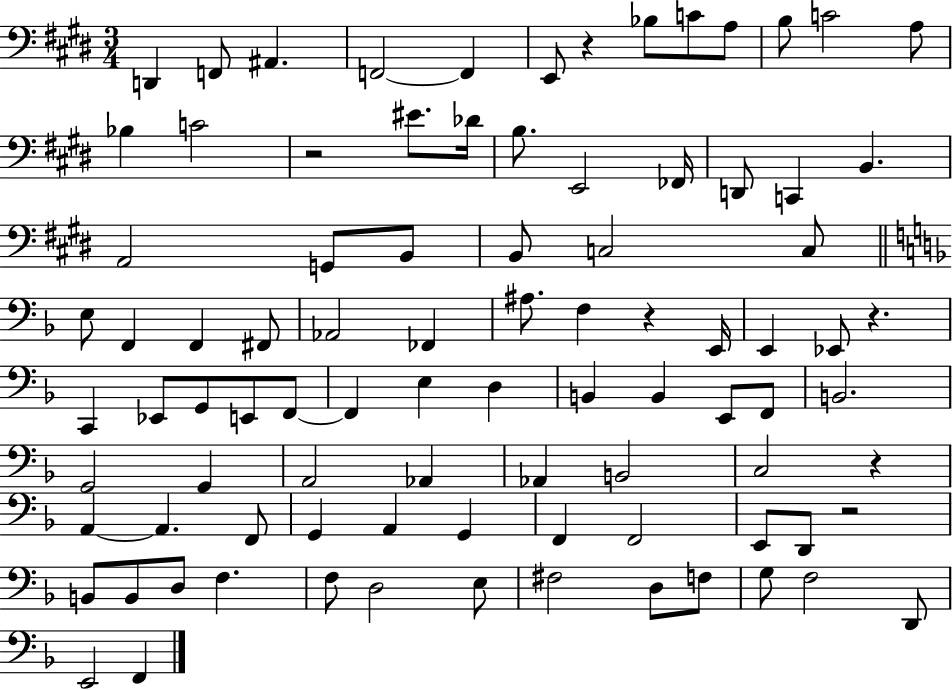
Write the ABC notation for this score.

X:1
T:
M:3/4
L:1/8
K:E clef=bass
=D,,2 =F,, ^A,,3 | =F,,4- =F,,2 | E,, z2 _B, =C A, | B, =C4 A, |
_B,2 =C4 | z4 ^E3/2 _D/2 | B,3/2 E,,4 _F,,/2 | =D,, =C,,2 B,,3 |
A,,4 =G,, B,, | B,, =C,4 =C, ||
K:F clef=bass
E, F,,2 F,,2 ^F,, | _A,,4 _F,,2 | ^A,3/2 F,2 z2 E,,/2 | E,,2 _E,, z3 |
C,,2 _E,, G,, =E,, F,,- | F,,2 E,2 D,2 | =B,,2 =B,,2 E,, F,, | =B,,6 |
G,,4 G,,2 | A,,4 _A,,2 | _A,,2 =B,,4 | C,4 z2 |
A,,2- A,,3 F,, | G,,2 A,,2 G,,2 | F,,2 F,,4 | E,, D,, z4 |
=B,, =B,, D, F,3 | F, D,4 E, | ^F,4 D, =F, | G, F,4 D,, |
E,,4 F,,2 |]